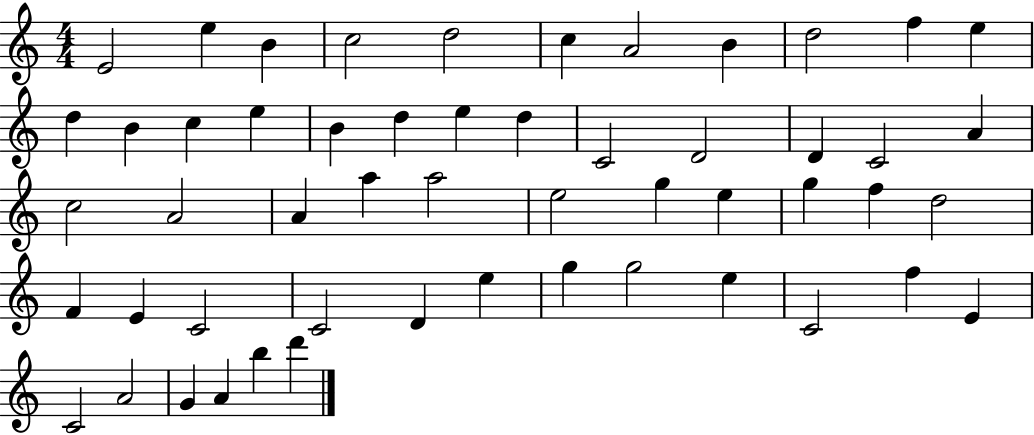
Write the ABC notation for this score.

X:1
T:
M:4/4
L:1/8
K:C
E4 e2 B2 | c4 d4 | c2 A4 B2 | d4 f2 e2 |
d2 B2 c2 e2 | B2 d2 e2 d2 | C4 D4 | D2 C4 A2 |
c4 A4 | A2 a2 a4 | e4 g2 e2 | g2 f2 d4 |
F2 E2 C4 | C4 D2 e2 | g2 g4 e2 | C4 f2 E2 |
C4 A4 | G2 A2 b2 d'2 |]